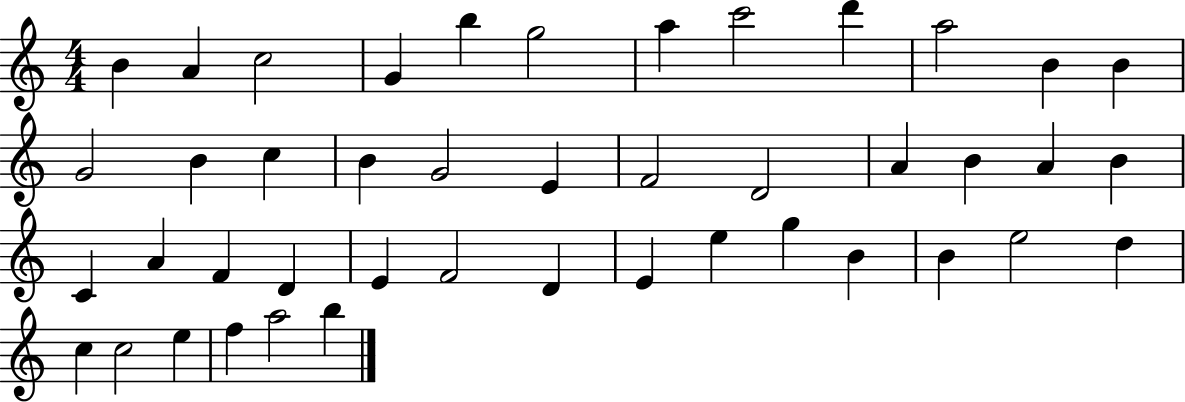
{
  \clef treble
  \numericTimeSignature
  \time 4/4
  \key c \major
  b'4 a'4 c''2 | g'4 b''4 g''2 | a''4 c'''2 d'''4 | a''2 b'4 b'4 | \break g'2 b'4 c''4 | b'4 g'2 e'4 | f'2 d'2 | a'4 b'4 a'4 b'4 | \break c'4 a'4 f'4 d'4 | e'4 f'2 d'4 | e'4 e''4 g''4 b'4 | b'4 e''2 d''4 | \break c''4 c''2 e''4 | f''4 a''2 b''4 | \bar "|."
}